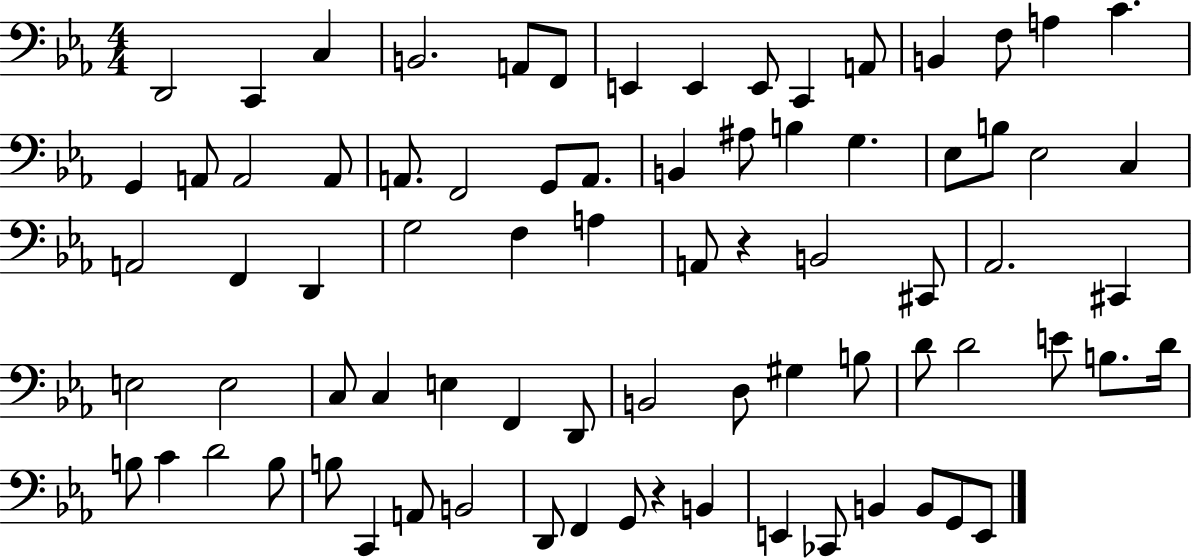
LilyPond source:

{
  \clef bass
  \numericTimeSignature
  \time 4/4
  \key ees \major
  d,2 c,4 c4 | b,2. a,8 f,8 | e,4 e,4 e,8 c,4 a,8 | b,4 f8 a4 c'4. | \break g,4 a,8 a,2 a,8 | a,8. f,2 g,8 a,8. | b,4 ais8 b4 g4. | ees8 b8 ees2 c4 | \break a,2 f,4 d,4 | g2 f4 a4 | a,8 r4 b,2 cis,8 | aes,2. cis,4 | \break e2 e2 | c8 c4 e4 f,4 d,8 | b,2 d8 gis4 b8 | d'8 d'2 e'8 b8. d'16 | \break b8 c'4 d'2 b8 | b8 c,4 a,8 b,2 | d,8 f,4 g,8 r4 b,4 | e,4 ces,8 b,4 b,8 g,8 e,8 | \break \bar "|."
}